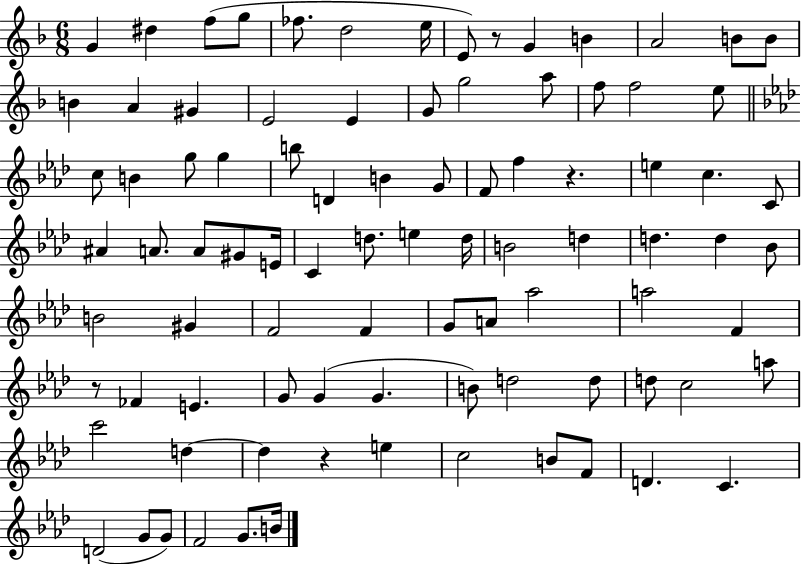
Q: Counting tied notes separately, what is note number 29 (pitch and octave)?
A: B5